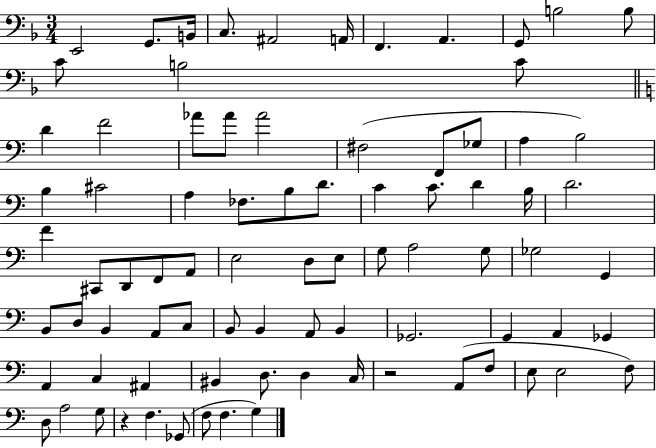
X:1
T:
M:3/4
L:1/8
K:F clef=bass
E,,4 G,,3/2 =B,,/2 | C,3/2 ^A,,4 =A,,/2 | F,,3 A,,3 | G,, =B,4 =B, |
C =B,4 C ||
K:Am clef=bass
D2 F4 | _A _A _A4 | (^F,4 =F,, _G, | A,2 B,4) |
B,2 ^C4 | A,2 _F,3/2 B, D3/2 | C2 C3/2 D2 B,/2 | D6 |
F2 ^C,, D,, F,, A,, | E,4 D, E, | G, A,4 G, | _G,4 =G,,2 |
B,, D, B,,2 A,, C, | B,, B,,2 A,, B,,2 | _G,,6 | G,,2 A,,2 _G,,2 |
A,,2 C,2 ^A,,2 | ^B,,2 D,3/2 D,2 C,/2 | z4 (A,, F, | E, E,4 F,) |
D, A,4 G, | z2 F,3 (_G,, | F, F,3 G,2) |]